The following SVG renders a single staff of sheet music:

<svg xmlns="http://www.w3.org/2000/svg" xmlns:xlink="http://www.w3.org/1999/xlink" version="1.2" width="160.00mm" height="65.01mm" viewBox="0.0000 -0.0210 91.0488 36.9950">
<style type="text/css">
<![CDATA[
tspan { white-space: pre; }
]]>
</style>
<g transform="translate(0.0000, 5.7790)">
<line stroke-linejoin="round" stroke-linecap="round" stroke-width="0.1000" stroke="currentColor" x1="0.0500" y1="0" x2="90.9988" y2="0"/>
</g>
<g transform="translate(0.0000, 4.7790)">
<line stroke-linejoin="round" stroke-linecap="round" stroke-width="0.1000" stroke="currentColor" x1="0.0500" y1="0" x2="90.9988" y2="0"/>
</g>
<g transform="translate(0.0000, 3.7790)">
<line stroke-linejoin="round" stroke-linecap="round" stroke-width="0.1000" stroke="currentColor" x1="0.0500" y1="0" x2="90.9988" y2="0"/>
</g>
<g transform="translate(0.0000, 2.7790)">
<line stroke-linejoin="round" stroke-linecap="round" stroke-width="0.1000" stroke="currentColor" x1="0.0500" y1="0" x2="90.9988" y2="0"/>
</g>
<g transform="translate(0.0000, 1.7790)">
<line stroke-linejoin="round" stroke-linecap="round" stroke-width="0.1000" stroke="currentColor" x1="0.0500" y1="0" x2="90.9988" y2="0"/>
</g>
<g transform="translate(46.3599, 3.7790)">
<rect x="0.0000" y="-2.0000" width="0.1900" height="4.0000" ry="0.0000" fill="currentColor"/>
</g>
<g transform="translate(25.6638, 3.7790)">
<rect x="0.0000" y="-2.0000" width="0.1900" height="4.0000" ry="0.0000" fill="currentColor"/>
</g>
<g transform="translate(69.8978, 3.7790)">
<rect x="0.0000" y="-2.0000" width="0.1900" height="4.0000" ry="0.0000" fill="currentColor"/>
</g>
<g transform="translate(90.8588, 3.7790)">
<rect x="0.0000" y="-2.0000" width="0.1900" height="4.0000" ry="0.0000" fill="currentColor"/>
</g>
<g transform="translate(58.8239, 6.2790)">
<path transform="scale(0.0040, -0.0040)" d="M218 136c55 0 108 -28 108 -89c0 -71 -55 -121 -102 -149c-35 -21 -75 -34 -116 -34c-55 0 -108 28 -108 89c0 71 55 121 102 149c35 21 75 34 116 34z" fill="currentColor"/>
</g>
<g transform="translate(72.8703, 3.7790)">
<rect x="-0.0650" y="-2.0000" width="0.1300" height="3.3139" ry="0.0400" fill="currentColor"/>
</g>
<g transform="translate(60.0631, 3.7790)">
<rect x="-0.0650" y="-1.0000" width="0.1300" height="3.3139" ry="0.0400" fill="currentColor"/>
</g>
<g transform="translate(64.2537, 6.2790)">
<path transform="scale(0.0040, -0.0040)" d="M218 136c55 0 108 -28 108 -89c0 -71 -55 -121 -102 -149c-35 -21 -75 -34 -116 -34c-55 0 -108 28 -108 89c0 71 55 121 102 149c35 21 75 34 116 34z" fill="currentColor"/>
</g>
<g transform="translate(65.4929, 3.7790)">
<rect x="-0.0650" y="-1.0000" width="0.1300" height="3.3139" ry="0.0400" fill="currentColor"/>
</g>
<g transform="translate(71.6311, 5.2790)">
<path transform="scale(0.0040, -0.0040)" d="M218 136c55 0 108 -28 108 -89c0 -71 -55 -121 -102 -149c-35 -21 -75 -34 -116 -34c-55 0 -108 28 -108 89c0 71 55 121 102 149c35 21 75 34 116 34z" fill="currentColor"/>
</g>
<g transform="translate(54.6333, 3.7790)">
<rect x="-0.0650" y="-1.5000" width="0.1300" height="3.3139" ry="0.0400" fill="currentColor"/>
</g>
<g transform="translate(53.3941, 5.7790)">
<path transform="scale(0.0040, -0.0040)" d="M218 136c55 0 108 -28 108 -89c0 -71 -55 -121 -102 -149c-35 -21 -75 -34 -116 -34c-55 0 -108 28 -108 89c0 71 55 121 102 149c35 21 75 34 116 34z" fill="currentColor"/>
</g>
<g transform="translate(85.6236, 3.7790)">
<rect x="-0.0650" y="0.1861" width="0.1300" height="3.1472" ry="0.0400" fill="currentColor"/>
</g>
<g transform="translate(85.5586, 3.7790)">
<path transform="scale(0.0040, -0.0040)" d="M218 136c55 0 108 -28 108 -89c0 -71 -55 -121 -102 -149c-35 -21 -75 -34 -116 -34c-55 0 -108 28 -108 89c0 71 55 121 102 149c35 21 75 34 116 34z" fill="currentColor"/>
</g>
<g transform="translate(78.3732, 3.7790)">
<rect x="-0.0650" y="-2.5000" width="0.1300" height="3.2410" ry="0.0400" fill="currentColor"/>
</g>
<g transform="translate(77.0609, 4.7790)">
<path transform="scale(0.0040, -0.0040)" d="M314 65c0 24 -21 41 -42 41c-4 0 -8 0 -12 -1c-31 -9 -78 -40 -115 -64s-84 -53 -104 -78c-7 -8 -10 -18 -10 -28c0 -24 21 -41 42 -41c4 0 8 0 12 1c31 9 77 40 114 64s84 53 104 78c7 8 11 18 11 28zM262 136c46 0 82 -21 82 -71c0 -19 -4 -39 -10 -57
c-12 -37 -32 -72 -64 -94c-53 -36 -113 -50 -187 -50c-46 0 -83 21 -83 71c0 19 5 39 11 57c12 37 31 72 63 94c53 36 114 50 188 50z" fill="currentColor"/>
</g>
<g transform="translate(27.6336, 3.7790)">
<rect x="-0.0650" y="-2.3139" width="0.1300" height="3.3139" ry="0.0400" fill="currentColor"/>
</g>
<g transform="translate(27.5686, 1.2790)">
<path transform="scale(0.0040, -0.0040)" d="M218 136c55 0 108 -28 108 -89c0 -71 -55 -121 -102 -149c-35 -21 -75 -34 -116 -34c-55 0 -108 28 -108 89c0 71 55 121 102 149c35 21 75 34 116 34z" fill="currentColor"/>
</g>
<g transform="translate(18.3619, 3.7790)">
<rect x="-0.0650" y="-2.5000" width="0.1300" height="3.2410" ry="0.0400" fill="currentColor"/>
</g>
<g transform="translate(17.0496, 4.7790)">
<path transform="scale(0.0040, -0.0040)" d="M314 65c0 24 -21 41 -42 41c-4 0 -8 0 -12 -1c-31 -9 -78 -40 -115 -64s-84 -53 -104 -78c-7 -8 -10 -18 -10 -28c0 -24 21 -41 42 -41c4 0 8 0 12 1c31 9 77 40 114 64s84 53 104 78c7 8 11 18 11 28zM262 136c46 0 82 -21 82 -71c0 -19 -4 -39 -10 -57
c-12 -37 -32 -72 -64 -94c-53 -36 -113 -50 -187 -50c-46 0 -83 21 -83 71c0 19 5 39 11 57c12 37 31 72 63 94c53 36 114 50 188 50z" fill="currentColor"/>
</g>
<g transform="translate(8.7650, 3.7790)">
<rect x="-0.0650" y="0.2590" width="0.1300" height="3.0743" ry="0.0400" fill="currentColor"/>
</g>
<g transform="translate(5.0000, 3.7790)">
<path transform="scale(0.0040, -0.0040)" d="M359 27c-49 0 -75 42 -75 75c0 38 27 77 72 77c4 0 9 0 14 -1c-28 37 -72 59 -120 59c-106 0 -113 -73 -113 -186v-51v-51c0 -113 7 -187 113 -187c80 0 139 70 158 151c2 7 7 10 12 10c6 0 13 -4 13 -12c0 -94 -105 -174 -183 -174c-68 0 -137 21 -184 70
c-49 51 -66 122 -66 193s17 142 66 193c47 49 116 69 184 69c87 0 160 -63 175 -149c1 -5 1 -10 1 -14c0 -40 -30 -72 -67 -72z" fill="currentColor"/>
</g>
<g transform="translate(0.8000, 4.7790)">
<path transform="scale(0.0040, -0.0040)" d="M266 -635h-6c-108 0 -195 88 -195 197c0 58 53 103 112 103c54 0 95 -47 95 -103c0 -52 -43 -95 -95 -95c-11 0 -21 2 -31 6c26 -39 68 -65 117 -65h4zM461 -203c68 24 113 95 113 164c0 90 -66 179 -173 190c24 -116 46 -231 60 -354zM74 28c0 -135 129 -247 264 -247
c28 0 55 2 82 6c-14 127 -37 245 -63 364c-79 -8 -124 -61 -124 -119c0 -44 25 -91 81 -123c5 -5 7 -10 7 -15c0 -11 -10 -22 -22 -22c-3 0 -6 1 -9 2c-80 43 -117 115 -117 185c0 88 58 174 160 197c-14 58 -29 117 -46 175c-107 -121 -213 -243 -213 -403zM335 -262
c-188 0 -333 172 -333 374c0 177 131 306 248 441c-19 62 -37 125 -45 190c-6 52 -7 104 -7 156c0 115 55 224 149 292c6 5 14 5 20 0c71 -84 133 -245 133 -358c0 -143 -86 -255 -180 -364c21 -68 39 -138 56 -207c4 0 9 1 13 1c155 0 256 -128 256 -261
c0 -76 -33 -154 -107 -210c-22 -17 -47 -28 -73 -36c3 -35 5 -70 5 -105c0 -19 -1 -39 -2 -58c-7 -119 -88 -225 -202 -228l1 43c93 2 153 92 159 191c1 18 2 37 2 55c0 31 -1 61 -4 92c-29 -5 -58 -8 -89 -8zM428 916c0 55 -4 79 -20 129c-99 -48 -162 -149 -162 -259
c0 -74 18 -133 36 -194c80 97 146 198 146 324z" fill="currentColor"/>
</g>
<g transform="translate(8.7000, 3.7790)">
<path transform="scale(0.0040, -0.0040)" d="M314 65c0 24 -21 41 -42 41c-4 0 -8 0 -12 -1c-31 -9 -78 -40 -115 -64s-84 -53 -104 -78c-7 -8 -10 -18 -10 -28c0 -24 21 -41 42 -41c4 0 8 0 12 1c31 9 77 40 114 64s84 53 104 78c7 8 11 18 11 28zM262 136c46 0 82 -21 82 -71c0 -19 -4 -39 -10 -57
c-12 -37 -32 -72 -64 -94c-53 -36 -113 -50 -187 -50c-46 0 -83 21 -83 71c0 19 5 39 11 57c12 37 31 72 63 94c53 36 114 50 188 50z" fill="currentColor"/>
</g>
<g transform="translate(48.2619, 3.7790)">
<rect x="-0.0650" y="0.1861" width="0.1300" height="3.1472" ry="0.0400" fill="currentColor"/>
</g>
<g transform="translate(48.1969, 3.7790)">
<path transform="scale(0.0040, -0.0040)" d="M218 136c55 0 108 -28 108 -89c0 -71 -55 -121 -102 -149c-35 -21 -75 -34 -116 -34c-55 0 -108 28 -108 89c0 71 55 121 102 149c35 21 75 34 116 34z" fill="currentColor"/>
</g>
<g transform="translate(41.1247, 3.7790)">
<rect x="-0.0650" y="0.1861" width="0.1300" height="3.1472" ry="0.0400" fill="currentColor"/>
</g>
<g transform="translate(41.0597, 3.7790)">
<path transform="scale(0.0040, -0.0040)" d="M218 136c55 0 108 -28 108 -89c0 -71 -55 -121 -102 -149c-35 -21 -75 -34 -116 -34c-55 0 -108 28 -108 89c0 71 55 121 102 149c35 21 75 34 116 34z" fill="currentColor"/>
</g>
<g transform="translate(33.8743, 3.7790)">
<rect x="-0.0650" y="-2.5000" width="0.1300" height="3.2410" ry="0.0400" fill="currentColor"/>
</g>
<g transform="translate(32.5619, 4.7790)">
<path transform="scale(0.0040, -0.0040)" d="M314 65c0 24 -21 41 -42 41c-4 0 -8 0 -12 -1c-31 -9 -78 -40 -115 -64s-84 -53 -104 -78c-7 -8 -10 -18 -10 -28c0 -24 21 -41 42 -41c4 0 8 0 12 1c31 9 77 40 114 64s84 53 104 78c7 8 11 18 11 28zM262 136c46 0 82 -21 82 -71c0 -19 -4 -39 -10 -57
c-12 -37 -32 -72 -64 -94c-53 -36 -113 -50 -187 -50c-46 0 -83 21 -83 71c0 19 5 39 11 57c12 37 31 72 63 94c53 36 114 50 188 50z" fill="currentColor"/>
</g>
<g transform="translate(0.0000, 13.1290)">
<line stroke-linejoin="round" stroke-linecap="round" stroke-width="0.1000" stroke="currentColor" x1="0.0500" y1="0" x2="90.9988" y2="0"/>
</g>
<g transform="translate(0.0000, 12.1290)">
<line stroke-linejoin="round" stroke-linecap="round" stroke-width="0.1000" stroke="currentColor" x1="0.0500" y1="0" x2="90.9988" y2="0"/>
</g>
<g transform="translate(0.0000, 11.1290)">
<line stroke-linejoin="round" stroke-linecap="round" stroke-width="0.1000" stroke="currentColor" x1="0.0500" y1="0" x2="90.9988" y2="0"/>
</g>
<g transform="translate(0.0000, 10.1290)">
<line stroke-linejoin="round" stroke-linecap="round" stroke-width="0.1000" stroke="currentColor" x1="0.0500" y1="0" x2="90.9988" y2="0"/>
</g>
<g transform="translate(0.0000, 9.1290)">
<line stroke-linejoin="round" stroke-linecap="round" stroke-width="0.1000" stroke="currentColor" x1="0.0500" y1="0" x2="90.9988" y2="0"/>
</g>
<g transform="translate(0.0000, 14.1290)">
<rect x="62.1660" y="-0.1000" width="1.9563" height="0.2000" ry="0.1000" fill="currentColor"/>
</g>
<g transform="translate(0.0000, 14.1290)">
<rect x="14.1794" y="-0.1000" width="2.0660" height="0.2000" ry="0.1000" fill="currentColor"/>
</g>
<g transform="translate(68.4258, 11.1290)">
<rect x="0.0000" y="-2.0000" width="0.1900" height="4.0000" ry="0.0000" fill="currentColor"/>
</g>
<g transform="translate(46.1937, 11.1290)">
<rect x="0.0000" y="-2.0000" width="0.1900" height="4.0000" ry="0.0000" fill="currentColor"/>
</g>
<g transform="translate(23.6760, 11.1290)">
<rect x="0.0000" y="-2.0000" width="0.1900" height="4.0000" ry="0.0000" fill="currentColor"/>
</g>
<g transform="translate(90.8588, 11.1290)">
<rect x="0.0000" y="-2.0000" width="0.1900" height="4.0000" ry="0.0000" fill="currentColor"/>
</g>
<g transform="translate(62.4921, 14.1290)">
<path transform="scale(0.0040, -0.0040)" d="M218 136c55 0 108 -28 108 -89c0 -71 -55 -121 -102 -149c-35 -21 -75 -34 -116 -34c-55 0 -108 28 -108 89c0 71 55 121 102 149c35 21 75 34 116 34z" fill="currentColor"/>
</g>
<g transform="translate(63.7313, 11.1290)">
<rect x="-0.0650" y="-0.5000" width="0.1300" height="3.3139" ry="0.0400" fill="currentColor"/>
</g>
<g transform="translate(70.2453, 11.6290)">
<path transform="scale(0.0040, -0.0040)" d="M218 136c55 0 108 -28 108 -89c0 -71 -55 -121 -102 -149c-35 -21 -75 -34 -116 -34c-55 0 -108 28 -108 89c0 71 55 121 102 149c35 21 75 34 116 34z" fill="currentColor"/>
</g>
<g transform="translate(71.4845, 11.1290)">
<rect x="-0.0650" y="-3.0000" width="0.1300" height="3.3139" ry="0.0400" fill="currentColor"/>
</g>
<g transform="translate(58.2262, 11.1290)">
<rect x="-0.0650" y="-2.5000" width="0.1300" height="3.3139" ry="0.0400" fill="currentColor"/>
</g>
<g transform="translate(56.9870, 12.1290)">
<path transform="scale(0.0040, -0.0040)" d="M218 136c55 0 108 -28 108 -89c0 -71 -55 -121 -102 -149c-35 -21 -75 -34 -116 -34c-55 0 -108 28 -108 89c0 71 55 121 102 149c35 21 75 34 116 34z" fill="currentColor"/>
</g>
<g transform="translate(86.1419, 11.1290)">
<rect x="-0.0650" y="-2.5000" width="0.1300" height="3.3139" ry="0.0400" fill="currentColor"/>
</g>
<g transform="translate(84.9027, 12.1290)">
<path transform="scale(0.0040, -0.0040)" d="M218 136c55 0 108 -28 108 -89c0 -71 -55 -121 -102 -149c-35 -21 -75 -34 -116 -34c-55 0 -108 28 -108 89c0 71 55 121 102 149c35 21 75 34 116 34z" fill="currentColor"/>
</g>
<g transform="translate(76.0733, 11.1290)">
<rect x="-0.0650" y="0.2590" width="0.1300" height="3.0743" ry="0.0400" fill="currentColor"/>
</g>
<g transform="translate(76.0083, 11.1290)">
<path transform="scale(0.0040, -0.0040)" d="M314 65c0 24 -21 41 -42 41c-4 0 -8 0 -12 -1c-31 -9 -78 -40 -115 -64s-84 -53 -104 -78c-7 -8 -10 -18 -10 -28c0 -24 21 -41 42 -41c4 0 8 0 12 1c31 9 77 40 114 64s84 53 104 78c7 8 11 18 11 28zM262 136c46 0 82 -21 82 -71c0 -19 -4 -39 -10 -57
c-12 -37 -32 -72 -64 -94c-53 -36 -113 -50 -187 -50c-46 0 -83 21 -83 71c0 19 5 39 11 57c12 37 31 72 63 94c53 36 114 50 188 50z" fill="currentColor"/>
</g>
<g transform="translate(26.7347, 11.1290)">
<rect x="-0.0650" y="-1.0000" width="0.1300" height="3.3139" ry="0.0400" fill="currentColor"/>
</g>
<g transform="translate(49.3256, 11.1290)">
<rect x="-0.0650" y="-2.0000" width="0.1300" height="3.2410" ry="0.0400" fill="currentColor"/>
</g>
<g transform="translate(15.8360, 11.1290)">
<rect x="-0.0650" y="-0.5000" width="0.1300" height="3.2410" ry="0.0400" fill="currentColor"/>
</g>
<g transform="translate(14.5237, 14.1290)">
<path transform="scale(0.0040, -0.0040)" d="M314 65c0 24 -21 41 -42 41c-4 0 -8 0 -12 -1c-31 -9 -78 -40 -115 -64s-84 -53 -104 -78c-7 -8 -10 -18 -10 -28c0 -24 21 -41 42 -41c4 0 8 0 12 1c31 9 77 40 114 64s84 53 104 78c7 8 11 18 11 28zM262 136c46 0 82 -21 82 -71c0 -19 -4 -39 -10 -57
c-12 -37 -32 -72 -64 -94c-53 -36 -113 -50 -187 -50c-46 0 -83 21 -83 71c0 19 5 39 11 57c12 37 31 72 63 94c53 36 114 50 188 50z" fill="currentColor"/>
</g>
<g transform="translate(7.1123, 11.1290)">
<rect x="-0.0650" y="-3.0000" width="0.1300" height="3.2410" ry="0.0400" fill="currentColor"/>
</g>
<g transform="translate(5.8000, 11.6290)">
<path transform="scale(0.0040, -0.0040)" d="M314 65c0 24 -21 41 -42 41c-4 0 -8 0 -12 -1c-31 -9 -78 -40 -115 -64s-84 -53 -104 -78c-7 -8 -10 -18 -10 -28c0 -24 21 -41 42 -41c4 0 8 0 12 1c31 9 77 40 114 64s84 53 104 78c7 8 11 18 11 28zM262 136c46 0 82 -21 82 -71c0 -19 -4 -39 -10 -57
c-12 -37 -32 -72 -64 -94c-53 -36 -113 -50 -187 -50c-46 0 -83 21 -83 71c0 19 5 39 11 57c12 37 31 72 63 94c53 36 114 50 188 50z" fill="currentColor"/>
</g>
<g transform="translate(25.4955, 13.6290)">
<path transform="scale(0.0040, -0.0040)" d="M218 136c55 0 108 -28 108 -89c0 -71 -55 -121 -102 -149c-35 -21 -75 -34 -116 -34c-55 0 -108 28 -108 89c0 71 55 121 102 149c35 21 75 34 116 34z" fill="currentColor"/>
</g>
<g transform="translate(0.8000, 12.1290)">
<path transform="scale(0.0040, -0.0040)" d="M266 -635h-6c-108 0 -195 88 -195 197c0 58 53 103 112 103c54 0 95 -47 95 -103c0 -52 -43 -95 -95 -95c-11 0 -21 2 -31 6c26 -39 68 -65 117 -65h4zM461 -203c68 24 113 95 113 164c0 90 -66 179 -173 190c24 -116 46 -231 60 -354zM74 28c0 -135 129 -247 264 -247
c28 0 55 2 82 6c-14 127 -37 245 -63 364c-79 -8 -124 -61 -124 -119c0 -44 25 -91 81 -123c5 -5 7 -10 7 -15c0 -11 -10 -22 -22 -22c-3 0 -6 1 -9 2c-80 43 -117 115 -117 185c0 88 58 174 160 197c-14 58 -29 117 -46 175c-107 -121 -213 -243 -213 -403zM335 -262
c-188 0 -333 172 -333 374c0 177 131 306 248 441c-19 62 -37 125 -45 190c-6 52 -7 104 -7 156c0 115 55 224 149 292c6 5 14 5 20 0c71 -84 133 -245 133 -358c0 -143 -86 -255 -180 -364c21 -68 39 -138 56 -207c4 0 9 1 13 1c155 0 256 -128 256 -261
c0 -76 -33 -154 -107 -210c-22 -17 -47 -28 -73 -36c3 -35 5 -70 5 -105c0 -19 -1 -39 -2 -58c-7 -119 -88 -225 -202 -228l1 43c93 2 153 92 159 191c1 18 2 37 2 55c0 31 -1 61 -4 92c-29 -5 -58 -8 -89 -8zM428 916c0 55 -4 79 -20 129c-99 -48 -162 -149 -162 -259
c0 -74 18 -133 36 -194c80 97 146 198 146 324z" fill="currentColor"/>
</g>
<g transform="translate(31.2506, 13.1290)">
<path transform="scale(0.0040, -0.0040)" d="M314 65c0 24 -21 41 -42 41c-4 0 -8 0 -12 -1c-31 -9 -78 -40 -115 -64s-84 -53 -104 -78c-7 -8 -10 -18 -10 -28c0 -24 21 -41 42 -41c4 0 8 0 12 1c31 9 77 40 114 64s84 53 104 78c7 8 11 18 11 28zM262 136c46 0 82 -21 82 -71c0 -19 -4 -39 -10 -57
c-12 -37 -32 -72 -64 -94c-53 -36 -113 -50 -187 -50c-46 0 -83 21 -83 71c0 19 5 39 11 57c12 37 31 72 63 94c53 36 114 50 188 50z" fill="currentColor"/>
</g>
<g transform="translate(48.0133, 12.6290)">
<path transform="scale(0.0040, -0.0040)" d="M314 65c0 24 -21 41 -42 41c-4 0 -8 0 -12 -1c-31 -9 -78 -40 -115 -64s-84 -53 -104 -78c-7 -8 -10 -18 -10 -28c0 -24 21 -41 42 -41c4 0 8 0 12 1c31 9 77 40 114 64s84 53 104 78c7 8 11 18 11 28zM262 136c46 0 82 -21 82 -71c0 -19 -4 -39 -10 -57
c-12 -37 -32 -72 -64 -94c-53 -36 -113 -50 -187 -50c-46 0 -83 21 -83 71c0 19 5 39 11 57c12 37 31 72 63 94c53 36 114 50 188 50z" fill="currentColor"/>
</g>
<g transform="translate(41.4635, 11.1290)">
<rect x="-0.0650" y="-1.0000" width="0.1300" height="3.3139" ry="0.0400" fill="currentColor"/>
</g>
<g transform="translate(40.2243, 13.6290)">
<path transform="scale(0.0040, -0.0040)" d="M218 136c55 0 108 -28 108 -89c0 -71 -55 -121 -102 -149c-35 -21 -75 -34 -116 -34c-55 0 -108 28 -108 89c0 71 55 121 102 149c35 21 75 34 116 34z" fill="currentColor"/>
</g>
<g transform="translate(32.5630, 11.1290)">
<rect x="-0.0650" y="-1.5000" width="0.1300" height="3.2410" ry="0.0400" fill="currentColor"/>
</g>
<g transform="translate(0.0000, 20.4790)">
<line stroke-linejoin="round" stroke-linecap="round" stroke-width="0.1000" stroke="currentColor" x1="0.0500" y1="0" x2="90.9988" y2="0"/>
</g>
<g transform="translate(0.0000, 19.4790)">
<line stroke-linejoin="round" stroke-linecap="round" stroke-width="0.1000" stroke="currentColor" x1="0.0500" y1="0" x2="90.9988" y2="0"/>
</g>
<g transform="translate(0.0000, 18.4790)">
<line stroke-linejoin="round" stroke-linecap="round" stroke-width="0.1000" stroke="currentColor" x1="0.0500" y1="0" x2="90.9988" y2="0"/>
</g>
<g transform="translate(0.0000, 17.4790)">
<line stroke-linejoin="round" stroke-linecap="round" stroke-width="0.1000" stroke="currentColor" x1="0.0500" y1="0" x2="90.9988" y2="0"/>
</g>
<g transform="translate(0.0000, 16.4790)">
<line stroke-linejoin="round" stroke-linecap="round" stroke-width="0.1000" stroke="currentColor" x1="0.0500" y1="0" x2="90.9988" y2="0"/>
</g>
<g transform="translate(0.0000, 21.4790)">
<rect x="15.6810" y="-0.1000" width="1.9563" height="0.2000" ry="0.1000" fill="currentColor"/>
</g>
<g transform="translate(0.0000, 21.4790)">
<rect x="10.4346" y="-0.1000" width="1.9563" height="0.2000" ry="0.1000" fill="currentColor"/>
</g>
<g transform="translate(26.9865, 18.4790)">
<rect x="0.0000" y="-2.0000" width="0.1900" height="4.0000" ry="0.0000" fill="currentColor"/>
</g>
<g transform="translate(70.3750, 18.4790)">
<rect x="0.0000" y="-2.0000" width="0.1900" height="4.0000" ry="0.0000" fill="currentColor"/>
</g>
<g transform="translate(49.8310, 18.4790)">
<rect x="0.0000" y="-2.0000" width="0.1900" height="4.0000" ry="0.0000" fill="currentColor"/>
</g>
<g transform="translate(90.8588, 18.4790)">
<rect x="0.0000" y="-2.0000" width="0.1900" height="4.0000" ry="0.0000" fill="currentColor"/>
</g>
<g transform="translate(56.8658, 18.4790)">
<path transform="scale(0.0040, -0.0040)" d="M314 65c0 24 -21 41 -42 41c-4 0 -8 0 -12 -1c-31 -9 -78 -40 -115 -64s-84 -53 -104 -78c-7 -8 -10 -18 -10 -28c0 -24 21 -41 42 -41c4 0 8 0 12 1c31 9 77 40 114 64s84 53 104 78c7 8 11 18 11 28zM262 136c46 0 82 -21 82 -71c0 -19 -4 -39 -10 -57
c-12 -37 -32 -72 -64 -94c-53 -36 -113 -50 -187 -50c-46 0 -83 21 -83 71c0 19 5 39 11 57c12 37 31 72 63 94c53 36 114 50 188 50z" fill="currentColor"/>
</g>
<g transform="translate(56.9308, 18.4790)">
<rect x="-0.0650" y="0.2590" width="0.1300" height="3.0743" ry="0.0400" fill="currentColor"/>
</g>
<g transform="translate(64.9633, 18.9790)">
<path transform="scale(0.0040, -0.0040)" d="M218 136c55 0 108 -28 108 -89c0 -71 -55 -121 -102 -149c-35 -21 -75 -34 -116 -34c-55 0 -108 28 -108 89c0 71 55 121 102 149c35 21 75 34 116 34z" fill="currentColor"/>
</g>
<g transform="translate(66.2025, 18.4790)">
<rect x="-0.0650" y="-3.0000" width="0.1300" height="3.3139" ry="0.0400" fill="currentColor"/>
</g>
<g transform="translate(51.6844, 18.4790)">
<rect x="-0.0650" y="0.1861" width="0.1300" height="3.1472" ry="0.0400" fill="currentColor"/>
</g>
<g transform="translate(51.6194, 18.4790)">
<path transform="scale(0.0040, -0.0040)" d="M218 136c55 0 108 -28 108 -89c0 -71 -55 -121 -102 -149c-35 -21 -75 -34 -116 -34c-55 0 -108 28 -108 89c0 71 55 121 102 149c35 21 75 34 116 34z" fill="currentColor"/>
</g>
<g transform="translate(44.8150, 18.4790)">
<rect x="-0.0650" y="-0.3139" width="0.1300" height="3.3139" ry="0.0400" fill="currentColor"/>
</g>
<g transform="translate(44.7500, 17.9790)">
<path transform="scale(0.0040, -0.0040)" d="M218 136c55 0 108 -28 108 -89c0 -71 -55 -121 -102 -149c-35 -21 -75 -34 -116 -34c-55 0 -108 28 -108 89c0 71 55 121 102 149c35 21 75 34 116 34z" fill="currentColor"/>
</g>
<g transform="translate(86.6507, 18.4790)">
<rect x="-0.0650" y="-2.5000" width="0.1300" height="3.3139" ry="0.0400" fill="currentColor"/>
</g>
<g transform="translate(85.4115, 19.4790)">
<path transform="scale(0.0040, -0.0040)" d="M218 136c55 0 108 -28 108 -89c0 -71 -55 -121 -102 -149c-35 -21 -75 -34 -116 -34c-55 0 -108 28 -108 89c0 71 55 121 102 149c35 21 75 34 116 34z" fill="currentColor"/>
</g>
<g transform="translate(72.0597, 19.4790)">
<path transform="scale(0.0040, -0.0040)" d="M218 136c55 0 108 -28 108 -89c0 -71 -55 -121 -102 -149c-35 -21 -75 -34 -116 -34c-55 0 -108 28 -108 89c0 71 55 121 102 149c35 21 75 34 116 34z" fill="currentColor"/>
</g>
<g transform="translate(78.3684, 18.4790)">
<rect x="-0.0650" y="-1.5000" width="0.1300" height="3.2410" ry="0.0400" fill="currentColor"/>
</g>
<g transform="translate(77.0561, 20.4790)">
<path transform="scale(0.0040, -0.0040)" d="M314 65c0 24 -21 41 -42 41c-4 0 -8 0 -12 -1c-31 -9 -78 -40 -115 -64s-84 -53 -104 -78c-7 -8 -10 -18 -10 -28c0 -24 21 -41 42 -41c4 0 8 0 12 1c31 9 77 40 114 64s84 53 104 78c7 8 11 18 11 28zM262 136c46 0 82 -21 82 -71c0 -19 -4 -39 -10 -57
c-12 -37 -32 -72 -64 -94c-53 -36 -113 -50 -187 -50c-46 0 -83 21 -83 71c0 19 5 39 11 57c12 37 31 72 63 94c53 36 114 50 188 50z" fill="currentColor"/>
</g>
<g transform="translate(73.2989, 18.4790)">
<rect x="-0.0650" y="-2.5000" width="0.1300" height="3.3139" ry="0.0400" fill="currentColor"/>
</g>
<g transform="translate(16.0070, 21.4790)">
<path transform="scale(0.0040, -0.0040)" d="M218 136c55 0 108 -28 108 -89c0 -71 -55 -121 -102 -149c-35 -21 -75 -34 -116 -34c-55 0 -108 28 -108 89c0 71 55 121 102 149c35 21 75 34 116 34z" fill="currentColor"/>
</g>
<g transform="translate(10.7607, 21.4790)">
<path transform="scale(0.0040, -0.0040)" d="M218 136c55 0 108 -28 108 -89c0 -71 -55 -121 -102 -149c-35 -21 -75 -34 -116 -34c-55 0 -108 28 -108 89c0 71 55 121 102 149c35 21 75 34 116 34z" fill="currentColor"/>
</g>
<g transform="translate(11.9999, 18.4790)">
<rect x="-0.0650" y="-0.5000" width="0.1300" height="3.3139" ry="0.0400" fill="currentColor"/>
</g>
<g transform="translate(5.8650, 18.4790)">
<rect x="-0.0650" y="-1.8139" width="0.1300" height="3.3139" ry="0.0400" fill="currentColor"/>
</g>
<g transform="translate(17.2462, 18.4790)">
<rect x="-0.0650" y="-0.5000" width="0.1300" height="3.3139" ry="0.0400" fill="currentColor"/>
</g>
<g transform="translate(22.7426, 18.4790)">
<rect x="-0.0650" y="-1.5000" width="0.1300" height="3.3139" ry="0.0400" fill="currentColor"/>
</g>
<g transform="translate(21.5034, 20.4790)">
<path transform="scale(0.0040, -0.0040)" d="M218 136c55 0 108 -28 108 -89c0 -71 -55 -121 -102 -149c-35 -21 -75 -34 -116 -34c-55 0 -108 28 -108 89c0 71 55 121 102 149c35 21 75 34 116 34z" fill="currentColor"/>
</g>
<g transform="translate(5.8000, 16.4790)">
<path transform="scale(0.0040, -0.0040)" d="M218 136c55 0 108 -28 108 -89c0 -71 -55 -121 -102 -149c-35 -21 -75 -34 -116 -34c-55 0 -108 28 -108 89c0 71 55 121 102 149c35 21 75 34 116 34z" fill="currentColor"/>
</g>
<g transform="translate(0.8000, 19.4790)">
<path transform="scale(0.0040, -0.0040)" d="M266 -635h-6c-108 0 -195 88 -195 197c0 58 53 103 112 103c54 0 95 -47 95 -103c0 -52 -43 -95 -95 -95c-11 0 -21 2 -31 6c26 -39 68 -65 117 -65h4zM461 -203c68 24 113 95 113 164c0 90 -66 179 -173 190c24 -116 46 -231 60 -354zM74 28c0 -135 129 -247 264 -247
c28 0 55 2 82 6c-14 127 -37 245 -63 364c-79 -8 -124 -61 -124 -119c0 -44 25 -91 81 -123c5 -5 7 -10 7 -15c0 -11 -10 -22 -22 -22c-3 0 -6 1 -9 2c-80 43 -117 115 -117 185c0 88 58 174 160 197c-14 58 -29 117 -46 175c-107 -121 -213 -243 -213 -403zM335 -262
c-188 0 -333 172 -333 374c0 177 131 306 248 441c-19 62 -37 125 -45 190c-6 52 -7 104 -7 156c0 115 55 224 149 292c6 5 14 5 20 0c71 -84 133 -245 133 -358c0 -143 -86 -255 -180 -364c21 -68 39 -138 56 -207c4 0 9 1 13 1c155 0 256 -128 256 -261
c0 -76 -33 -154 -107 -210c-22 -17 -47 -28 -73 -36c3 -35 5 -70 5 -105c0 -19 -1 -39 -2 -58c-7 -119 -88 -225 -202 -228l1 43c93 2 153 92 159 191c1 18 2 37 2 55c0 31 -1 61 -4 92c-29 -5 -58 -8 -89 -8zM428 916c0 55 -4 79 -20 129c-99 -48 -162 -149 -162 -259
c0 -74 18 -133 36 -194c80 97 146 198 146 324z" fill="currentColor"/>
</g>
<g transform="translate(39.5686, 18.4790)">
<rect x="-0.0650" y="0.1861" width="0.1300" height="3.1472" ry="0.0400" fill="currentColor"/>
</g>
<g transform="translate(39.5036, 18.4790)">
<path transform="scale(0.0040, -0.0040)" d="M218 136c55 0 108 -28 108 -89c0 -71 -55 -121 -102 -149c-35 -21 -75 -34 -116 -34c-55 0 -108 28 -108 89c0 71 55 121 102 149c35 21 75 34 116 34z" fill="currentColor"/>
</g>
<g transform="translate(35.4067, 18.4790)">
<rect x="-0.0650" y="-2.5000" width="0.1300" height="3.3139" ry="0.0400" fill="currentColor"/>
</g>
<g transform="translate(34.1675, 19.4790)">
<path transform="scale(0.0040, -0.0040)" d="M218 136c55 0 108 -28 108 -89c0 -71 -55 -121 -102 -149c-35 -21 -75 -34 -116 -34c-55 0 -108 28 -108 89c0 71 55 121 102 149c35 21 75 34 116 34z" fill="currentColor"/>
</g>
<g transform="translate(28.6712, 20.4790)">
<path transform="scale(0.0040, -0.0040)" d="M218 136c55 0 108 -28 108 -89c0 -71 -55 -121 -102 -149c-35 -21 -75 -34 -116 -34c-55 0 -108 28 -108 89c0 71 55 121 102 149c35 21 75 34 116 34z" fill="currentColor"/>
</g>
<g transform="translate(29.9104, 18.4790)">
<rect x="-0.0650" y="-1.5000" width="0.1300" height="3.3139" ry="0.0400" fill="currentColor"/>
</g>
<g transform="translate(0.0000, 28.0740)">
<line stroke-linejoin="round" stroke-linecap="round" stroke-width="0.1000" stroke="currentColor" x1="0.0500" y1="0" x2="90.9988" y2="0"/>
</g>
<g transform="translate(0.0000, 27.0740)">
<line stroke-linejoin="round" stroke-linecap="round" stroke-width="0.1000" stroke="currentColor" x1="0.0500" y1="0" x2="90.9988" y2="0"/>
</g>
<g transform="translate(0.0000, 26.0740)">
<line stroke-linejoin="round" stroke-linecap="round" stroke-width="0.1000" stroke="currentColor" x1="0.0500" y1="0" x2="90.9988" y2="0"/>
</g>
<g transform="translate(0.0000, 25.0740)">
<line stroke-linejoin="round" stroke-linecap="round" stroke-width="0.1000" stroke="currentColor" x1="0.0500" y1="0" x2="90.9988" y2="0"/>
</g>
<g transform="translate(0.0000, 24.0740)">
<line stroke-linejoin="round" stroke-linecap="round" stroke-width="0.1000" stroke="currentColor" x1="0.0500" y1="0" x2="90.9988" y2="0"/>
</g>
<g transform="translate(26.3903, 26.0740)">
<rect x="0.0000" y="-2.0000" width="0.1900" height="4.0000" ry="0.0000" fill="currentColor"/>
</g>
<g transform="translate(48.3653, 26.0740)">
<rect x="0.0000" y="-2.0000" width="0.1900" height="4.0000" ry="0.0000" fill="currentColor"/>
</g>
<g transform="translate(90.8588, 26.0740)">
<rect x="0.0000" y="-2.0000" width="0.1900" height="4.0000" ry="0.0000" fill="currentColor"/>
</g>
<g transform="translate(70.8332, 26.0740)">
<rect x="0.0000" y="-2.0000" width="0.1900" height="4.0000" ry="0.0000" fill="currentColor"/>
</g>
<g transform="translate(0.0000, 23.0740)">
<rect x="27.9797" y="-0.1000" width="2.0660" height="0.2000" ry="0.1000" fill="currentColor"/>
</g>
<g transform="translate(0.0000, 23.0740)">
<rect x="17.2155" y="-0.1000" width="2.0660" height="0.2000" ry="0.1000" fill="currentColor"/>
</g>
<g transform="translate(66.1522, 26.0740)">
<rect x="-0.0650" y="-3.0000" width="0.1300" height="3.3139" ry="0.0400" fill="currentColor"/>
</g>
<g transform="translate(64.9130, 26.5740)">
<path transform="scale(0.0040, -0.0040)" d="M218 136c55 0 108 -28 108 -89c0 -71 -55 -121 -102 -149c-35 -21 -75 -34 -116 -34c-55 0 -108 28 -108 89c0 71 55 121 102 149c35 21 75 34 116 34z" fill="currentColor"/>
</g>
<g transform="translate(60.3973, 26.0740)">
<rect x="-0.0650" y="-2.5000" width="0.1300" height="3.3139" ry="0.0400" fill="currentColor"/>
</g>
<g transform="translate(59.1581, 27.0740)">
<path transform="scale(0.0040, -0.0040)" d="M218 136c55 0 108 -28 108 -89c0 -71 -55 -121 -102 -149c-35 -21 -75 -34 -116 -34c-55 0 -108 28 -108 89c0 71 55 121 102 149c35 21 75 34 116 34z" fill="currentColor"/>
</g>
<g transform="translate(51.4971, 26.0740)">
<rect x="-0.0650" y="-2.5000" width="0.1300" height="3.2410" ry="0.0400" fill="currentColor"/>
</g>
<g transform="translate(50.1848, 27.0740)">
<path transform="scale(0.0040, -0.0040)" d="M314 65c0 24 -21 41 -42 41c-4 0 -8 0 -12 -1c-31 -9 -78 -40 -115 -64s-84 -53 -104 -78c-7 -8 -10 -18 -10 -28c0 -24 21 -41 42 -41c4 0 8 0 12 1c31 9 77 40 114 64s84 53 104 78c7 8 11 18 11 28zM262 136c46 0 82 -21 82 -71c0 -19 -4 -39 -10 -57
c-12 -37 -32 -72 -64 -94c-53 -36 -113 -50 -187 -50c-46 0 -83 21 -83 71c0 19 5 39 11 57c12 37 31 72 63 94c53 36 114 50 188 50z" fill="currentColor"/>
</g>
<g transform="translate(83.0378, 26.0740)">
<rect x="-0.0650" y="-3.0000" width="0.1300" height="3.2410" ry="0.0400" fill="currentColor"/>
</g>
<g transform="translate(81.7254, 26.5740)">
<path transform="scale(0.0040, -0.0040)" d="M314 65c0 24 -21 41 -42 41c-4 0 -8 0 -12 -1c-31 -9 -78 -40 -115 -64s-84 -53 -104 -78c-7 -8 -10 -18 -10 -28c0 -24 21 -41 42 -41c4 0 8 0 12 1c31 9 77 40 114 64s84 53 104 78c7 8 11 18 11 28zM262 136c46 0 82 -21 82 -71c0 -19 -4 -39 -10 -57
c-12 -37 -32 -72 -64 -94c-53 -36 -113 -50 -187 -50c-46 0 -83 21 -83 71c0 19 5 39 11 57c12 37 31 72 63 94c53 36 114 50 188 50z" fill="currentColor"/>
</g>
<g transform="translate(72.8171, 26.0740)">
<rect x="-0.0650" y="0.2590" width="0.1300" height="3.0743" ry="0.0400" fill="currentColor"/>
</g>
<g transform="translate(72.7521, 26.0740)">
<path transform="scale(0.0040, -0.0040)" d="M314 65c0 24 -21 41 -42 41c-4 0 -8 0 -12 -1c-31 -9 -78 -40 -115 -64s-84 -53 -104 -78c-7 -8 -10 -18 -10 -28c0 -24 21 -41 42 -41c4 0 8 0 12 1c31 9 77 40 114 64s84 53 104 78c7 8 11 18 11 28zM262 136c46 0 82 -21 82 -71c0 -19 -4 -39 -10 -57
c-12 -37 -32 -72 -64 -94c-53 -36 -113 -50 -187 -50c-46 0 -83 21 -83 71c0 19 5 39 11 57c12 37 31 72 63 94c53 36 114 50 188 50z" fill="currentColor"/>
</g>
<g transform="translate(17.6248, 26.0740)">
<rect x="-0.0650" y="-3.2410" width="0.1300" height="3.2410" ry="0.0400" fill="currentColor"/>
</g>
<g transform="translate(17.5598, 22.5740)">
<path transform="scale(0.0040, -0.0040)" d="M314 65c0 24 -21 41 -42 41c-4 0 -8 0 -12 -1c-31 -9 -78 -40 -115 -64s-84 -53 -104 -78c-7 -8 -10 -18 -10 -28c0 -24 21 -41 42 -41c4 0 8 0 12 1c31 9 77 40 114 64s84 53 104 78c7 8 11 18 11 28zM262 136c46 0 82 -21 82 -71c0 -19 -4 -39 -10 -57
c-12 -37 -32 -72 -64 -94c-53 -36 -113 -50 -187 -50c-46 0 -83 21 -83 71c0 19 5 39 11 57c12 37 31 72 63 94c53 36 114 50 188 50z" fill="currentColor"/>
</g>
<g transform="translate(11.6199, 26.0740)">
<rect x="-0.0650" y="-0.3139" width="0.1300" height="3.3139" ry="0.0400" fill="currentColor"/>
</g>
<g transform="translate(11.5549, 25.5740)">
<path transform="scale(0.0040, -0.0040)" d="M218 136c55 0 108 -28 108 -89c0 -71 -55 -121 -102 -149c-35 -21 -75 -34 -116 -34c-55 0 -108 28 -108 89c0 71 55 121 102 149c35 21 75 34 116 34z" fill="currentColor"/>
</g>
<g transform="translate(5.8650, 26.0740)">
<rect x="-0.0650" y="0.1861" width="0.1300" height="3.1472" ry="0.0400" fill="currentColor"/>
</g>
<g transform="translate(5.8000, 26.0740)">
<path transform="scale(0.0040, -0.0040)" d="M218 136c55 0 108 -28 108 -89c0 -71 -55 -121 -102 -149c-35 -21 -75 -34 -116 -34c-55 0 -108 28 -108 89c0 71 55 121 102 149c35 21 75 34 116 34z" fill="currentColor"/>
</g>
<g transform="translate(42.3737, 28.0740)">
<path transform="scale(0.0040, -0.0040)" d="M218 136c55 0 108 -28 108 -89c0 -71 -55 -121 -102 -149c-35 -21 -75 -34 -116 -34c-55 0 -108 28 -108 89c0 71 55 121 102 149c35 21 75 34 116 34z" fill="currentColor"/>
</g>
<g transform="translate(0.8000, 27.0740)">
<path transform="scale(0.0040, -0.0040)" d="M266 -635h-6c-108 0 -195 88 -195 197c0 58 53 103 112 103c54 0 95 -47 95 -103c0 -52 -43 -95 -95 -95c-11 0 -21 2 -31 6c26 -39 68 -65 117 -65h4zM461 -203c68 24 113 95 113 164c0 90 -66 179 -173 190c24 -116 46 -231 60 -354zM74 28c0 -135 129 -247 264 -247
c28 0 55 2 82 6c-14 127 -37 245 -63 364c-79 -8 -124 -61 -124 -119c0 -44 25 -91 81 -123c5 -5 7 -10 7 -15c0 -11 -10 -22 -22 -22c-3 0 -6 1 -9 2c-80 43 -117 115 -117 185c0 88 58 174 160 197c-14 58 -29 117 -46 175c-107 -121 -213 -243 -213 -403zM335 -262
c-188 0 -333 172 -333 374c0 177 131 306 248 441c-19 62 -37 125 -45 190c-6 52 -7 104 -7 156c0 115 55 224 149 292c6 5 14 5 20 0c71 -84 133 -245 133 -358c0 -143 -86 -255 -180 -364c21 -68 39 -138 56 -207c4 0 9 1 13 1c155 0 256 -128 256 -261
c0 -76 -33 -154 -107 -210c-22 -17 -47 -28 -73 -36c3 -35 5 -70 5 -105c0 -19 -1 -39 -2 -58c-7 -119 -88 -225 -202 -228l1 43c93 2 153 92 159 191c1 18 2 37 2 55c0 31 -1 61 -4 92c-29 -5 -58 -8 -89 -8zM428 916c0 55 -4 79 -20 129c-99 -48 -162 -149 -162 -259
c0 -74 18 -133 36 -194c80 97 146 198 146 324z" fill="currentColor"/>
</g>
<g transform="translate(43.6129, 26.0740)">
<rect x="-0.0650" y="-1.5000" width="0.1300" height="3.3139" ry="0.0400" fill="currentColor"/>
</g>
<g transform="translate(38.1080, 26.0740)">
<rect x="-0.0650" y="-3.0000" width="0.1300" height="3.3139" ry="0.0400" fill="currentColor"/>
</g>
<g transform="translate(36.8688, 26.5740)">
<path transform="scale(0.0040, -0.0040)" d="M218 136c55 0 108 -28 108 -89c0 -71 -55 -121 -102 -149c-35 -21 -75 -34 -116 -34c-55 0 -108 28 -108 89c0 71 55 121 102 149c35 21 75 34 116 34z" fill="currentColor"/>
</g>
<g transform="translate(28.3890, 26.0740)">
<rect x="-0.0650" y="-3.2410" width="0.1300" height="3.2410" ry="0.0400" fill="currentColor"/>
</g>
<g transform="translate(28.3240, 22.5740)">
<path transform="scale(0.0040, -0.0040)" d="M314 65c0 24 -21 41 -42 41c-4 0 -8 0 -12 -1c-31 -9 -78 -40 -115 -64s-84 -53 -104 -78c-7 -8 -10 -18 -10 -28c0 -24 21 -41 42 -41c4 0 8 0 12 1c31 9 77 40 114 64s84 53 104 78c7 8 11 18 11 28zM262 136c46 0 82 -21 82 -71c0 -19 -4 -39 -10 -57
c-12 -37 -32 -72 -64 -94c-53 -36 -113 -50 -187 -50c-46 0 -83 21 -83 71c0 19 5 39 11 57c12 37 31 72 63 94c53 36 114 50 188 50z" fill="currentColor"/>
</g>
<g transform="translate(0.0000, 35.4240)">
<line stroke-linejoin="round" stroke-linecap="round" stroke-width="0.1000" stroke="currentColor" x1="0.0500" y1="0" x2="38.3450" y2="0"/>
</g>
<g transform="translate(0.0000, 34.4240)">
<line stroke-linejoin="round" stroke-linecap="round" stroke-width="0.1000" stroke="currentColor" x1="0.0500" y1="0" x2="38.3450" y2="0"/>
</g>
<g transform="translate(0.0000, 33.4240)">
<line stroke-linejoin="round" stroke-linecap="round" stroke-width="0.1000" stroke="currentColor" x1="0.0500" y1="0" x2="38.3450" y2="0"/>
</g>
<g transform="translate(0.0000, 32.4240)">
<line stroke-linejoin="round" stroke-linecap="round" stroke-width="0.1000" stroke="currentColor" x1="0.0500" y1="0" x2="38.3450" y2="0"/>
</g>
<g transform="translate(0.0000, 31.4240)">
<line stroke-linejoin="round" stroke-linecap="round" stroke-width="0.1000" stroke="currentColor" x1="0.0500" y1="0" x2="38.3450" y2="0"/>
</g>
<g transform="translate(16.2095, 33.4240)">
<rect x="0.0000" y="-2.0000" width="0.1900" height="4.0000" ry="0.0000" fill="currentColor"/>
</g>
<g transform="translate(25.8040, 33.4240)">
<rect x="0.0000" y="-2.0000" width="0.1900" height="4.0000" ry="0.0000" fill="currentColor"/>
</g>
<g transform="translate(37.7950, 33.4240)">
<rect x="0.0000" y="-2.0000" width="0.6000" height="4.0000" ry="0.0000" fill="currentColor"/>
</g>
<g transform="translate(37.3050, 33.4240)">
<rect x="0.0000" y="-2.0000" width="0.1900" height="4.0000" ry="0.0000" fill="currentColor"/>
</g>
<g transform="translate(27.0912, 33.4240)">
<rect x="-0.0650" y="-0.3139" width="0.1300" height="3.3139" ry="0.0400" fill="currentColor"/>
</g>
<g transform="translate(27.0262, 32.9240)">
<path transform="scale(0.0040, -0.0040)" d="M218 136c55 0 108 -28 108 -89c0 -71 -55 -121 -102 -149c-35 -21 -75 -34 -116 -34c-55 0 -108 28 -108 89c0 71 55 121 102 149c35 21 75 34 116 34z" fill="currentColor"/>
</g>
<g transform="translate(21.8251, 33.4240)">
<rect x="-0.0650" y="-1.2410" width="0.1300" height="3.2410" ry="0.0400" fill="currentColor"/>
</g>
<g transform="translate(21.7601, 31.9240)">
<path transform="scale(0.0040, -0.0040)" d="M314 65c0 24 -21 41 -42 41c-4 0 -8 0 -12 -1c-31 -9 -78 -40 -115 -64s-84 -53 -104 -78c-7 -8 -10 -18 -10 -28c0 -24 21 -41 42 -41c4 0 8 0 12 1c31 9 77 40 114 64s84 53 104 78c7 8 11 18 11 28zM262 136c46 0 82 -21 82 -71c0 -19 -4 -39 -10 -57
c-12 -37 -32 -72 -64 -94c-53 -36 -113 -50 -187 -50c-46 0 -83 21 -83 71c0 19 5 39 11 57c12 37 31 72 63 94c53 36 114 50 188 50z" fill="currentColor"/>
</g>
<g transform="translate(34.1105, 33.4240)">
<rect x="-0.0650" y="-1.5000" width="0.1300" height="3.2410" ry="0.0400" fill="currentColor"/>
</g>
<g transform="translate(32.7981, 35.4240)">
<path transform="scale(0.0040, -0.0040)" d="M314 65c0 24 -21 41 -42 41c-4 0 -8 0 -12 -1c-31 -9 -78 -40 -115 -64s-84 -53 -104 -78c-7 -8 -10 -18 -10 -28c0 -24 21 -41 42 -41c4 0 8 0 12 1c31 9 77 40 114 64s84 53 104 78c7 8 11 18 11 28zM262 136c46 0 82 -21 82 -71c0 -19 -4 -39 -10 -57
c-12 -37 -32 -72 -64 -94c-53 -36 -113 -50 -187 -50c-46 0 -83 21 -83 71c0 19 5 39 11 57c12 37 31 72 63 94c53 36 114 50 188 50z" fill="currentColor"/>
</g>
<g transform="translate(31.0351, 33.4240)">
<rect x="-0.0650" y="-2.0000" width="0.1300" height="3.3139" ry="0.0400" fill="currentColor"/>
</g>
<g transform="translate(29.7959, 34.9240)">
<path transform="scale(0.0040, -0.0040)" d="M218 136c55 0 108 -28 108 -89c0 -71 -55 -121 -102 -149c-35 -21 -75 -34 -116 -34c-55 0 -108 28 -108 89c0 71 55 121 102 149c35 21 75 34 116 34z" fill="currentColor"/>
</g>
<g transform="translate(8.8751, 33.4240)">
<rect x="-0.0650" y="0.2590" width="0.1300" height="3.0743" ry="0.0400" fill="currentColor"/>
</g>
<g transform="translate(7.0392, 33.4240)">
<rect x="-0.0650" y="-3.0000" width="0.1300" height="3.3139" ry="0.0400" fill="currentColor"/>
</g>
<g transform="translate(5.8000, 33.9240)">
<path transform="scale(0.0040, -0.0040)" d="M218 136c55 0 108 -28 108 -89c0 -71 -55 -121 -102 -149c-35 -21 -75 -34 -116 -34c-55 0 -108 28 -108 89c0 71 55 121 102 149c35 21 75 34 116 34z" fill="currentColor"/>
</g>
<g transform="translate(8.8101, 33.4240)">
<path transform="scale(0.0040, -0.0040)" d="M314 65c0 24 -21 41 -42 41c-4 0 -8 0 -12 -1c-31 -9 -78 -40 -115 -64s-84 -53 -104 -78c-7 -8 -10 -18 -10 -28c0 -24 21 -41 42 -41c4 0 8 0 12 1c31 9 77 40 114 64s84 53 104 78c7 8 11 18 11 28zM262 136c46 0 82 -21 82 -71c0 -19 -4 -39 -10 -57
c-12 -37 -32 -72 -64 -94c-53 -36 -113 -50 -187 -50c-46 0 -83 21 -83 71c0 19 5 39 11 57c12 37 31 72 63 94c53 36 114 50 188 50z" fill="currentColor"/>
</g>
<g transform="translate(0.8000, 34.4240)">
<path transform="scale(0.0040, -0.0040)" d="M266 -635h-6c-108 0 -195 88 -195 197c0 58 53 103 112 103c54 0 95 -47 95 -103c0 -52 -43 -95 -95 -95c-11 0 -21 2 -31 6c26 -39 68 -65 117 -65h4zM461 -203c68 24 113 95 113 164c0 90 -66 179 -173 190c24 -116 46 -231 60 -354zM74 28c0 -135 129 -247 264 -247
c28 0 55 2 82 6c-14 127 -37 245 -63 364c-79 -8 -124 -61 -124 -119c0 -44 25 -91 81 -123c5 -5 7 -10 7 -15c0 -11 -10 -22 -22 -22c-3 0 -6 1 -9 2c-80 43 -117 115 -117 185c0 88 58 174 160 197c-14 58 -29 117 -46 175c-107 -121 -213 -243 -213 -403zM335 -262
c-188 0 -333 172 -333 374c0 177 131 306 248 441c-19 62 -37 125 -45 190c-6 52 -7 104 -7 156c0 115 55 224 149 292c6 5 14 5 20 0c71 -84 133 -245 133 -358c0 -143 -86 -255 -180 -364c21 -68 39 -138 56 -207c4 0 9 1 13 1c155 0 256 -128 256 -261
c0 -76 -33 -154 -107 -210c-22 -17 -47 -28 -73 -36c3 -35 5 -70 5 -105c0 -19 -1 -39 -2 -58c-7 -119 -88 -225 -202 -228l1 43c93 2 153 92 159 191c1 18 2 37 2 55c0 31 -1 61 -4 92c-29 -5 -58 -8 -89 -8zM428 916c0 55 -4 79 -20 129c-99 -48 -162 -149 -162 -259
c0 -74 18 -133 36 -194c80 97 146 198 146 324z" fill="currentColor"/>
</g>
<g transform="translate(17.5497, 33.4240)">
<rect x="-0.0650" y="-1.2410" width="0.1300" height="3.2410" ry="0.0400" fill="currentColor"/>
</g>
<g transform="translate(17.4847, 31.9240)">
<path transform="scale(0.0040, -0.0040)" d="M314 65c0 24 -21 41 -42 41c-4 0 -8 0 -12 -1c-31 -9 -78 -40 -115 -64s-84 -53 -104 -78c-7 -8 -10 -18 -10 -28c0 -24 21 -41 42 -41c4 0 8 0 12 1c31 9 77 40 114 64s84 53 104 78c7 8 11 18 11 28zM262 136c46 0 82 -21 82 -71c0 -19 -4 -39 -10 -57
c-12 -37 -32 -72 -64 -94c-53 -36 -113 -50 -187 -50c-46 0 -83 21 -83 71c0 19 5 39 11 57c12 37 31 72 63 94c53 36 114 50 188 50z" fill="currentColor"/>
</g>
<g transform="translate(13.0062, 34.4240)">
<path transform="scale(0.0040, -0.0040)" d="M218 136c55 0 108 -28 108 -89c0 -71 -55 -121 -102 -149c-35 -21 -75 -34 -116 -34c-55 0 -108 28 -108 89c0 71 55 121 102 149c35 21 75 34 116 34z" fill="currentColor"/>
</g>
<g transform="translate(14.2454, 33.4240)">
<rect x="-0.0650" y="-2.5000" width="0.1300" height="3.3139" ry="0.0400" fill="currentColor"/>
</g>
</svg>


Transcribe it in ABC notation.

X:1
T:
M:C
L:1/8
K:C
B4 G4 | g2 G4 B2 | B2 E2 D2 D2 | F2 G4 B2 |
A4 C4 | D2 E4 D2 | F4 G2 C2 | A2 B4 G2 |
f2 C2 C2 E2 | E2 G2 B2 c2 | B2 B4 A2 | G2 E4 G2 |
B2 c2 b4 | b4 A2 E2 | G4 G2 A2 | B4 A4 |
A2 B4 G2 | e4 e4 | c2 F2 E4 |]